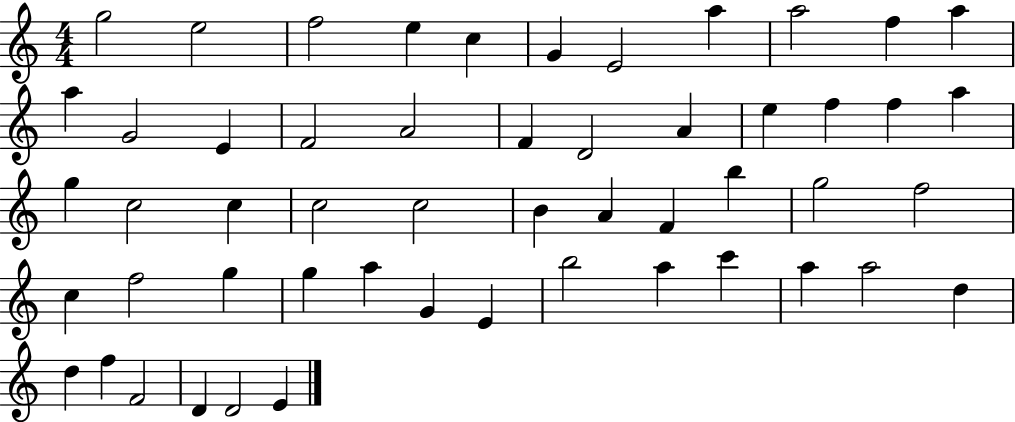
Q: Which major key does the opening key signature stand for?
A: C major